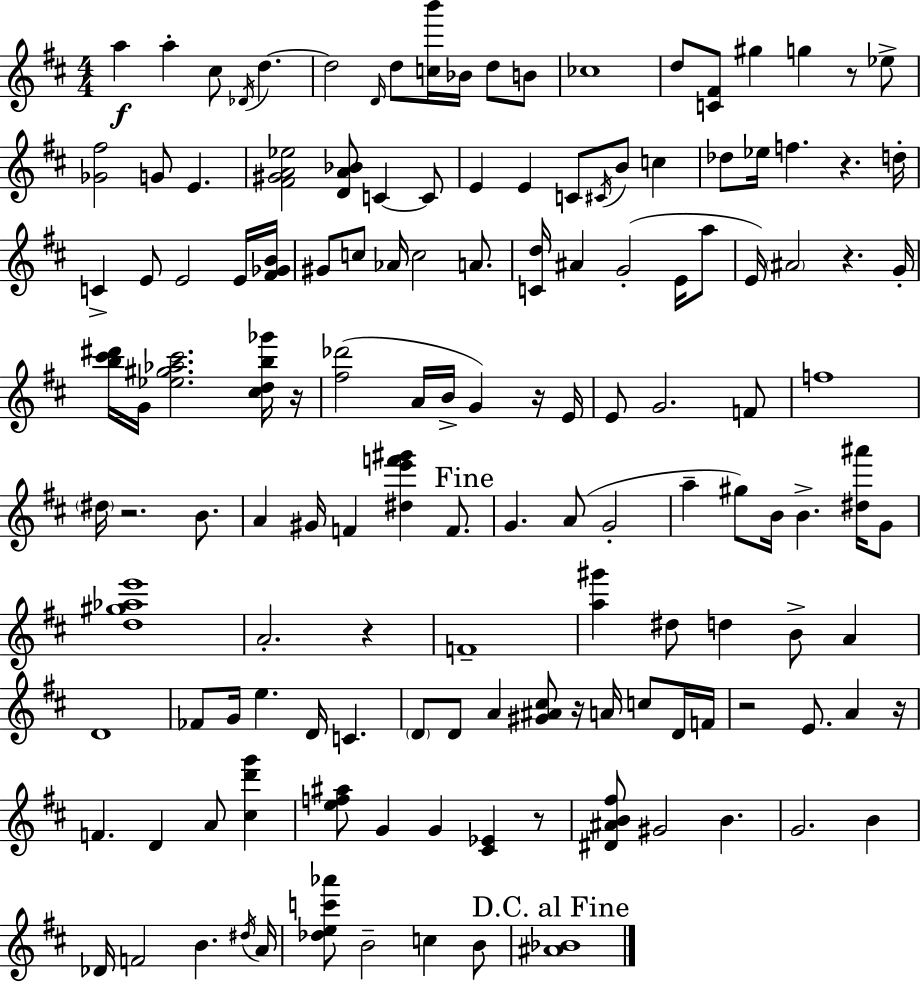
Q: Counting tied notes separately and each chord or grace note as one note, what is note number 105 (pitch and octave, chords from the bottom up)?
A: E4